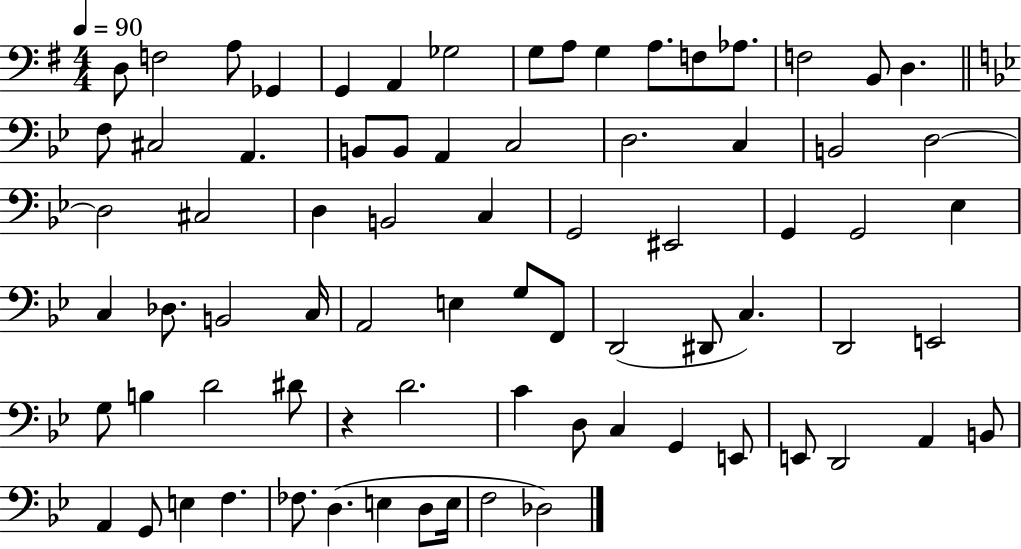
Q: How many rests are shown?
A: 1